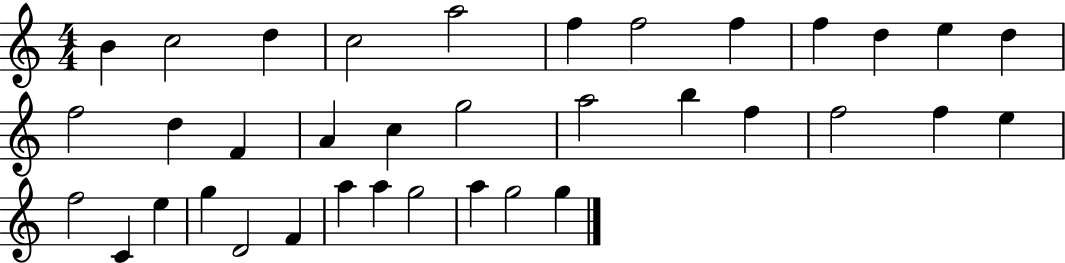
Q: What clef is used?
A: treble